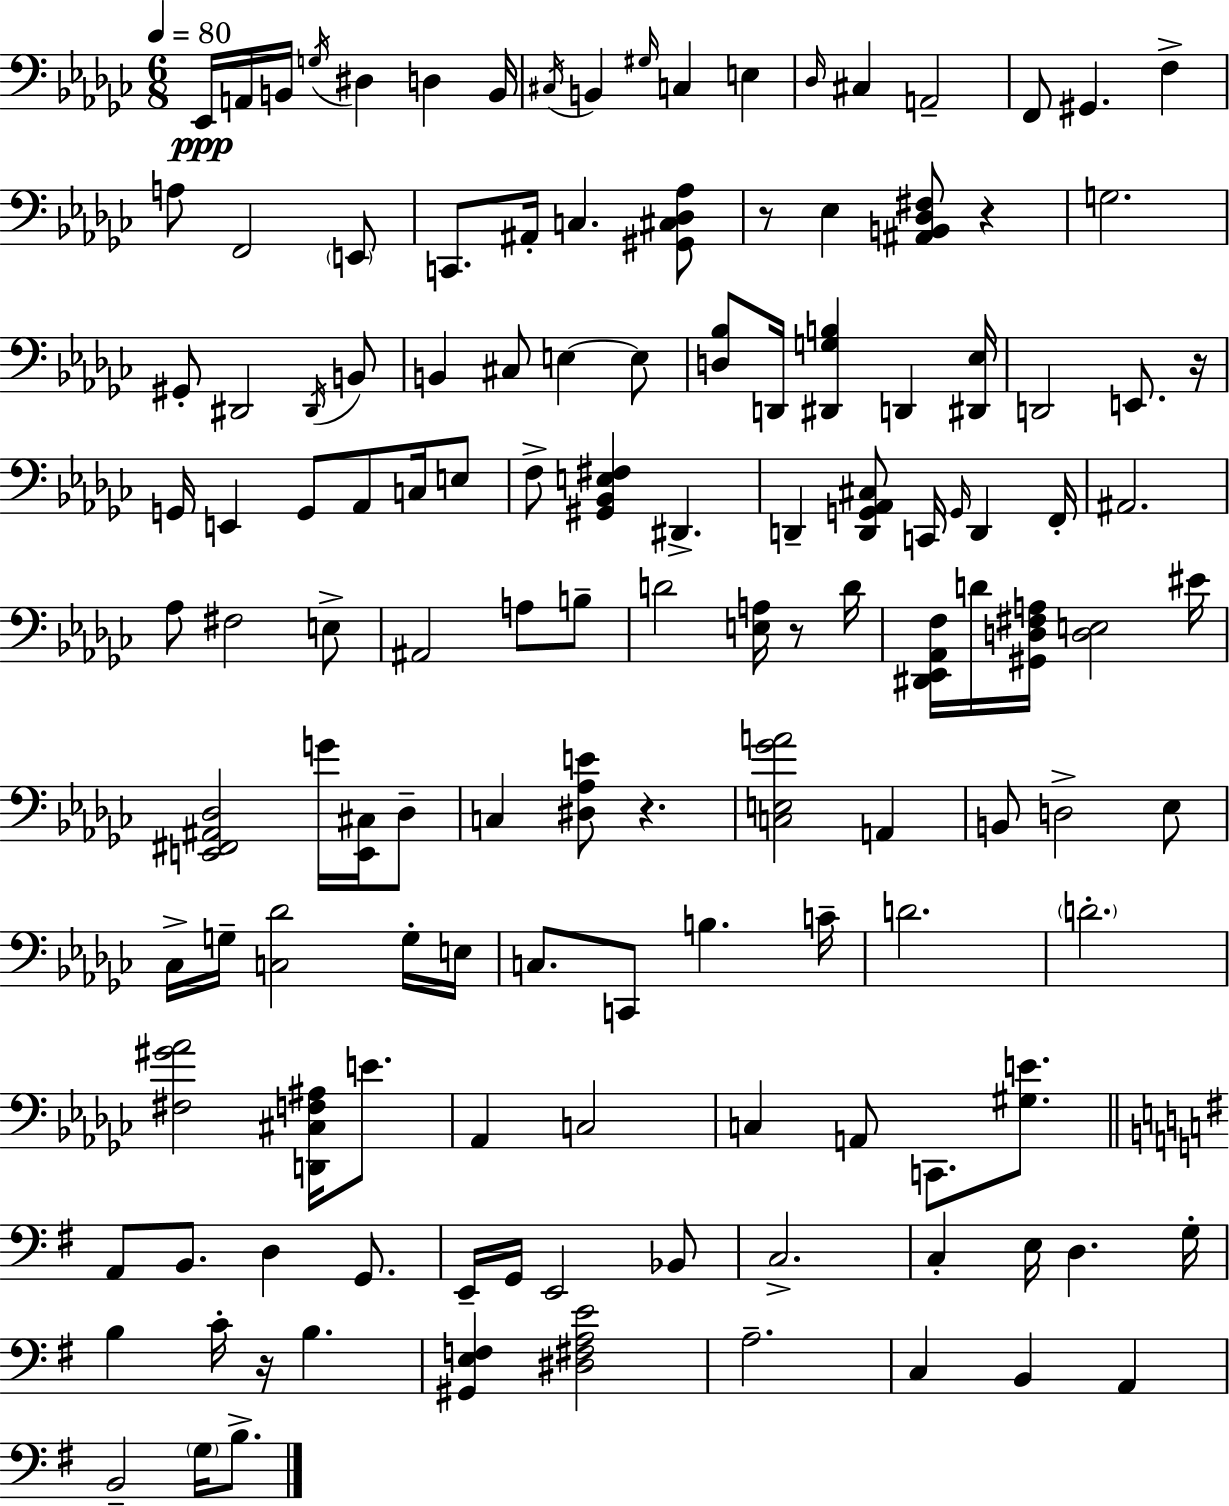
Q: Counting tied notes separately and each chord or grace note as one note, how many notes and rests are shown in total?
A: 135